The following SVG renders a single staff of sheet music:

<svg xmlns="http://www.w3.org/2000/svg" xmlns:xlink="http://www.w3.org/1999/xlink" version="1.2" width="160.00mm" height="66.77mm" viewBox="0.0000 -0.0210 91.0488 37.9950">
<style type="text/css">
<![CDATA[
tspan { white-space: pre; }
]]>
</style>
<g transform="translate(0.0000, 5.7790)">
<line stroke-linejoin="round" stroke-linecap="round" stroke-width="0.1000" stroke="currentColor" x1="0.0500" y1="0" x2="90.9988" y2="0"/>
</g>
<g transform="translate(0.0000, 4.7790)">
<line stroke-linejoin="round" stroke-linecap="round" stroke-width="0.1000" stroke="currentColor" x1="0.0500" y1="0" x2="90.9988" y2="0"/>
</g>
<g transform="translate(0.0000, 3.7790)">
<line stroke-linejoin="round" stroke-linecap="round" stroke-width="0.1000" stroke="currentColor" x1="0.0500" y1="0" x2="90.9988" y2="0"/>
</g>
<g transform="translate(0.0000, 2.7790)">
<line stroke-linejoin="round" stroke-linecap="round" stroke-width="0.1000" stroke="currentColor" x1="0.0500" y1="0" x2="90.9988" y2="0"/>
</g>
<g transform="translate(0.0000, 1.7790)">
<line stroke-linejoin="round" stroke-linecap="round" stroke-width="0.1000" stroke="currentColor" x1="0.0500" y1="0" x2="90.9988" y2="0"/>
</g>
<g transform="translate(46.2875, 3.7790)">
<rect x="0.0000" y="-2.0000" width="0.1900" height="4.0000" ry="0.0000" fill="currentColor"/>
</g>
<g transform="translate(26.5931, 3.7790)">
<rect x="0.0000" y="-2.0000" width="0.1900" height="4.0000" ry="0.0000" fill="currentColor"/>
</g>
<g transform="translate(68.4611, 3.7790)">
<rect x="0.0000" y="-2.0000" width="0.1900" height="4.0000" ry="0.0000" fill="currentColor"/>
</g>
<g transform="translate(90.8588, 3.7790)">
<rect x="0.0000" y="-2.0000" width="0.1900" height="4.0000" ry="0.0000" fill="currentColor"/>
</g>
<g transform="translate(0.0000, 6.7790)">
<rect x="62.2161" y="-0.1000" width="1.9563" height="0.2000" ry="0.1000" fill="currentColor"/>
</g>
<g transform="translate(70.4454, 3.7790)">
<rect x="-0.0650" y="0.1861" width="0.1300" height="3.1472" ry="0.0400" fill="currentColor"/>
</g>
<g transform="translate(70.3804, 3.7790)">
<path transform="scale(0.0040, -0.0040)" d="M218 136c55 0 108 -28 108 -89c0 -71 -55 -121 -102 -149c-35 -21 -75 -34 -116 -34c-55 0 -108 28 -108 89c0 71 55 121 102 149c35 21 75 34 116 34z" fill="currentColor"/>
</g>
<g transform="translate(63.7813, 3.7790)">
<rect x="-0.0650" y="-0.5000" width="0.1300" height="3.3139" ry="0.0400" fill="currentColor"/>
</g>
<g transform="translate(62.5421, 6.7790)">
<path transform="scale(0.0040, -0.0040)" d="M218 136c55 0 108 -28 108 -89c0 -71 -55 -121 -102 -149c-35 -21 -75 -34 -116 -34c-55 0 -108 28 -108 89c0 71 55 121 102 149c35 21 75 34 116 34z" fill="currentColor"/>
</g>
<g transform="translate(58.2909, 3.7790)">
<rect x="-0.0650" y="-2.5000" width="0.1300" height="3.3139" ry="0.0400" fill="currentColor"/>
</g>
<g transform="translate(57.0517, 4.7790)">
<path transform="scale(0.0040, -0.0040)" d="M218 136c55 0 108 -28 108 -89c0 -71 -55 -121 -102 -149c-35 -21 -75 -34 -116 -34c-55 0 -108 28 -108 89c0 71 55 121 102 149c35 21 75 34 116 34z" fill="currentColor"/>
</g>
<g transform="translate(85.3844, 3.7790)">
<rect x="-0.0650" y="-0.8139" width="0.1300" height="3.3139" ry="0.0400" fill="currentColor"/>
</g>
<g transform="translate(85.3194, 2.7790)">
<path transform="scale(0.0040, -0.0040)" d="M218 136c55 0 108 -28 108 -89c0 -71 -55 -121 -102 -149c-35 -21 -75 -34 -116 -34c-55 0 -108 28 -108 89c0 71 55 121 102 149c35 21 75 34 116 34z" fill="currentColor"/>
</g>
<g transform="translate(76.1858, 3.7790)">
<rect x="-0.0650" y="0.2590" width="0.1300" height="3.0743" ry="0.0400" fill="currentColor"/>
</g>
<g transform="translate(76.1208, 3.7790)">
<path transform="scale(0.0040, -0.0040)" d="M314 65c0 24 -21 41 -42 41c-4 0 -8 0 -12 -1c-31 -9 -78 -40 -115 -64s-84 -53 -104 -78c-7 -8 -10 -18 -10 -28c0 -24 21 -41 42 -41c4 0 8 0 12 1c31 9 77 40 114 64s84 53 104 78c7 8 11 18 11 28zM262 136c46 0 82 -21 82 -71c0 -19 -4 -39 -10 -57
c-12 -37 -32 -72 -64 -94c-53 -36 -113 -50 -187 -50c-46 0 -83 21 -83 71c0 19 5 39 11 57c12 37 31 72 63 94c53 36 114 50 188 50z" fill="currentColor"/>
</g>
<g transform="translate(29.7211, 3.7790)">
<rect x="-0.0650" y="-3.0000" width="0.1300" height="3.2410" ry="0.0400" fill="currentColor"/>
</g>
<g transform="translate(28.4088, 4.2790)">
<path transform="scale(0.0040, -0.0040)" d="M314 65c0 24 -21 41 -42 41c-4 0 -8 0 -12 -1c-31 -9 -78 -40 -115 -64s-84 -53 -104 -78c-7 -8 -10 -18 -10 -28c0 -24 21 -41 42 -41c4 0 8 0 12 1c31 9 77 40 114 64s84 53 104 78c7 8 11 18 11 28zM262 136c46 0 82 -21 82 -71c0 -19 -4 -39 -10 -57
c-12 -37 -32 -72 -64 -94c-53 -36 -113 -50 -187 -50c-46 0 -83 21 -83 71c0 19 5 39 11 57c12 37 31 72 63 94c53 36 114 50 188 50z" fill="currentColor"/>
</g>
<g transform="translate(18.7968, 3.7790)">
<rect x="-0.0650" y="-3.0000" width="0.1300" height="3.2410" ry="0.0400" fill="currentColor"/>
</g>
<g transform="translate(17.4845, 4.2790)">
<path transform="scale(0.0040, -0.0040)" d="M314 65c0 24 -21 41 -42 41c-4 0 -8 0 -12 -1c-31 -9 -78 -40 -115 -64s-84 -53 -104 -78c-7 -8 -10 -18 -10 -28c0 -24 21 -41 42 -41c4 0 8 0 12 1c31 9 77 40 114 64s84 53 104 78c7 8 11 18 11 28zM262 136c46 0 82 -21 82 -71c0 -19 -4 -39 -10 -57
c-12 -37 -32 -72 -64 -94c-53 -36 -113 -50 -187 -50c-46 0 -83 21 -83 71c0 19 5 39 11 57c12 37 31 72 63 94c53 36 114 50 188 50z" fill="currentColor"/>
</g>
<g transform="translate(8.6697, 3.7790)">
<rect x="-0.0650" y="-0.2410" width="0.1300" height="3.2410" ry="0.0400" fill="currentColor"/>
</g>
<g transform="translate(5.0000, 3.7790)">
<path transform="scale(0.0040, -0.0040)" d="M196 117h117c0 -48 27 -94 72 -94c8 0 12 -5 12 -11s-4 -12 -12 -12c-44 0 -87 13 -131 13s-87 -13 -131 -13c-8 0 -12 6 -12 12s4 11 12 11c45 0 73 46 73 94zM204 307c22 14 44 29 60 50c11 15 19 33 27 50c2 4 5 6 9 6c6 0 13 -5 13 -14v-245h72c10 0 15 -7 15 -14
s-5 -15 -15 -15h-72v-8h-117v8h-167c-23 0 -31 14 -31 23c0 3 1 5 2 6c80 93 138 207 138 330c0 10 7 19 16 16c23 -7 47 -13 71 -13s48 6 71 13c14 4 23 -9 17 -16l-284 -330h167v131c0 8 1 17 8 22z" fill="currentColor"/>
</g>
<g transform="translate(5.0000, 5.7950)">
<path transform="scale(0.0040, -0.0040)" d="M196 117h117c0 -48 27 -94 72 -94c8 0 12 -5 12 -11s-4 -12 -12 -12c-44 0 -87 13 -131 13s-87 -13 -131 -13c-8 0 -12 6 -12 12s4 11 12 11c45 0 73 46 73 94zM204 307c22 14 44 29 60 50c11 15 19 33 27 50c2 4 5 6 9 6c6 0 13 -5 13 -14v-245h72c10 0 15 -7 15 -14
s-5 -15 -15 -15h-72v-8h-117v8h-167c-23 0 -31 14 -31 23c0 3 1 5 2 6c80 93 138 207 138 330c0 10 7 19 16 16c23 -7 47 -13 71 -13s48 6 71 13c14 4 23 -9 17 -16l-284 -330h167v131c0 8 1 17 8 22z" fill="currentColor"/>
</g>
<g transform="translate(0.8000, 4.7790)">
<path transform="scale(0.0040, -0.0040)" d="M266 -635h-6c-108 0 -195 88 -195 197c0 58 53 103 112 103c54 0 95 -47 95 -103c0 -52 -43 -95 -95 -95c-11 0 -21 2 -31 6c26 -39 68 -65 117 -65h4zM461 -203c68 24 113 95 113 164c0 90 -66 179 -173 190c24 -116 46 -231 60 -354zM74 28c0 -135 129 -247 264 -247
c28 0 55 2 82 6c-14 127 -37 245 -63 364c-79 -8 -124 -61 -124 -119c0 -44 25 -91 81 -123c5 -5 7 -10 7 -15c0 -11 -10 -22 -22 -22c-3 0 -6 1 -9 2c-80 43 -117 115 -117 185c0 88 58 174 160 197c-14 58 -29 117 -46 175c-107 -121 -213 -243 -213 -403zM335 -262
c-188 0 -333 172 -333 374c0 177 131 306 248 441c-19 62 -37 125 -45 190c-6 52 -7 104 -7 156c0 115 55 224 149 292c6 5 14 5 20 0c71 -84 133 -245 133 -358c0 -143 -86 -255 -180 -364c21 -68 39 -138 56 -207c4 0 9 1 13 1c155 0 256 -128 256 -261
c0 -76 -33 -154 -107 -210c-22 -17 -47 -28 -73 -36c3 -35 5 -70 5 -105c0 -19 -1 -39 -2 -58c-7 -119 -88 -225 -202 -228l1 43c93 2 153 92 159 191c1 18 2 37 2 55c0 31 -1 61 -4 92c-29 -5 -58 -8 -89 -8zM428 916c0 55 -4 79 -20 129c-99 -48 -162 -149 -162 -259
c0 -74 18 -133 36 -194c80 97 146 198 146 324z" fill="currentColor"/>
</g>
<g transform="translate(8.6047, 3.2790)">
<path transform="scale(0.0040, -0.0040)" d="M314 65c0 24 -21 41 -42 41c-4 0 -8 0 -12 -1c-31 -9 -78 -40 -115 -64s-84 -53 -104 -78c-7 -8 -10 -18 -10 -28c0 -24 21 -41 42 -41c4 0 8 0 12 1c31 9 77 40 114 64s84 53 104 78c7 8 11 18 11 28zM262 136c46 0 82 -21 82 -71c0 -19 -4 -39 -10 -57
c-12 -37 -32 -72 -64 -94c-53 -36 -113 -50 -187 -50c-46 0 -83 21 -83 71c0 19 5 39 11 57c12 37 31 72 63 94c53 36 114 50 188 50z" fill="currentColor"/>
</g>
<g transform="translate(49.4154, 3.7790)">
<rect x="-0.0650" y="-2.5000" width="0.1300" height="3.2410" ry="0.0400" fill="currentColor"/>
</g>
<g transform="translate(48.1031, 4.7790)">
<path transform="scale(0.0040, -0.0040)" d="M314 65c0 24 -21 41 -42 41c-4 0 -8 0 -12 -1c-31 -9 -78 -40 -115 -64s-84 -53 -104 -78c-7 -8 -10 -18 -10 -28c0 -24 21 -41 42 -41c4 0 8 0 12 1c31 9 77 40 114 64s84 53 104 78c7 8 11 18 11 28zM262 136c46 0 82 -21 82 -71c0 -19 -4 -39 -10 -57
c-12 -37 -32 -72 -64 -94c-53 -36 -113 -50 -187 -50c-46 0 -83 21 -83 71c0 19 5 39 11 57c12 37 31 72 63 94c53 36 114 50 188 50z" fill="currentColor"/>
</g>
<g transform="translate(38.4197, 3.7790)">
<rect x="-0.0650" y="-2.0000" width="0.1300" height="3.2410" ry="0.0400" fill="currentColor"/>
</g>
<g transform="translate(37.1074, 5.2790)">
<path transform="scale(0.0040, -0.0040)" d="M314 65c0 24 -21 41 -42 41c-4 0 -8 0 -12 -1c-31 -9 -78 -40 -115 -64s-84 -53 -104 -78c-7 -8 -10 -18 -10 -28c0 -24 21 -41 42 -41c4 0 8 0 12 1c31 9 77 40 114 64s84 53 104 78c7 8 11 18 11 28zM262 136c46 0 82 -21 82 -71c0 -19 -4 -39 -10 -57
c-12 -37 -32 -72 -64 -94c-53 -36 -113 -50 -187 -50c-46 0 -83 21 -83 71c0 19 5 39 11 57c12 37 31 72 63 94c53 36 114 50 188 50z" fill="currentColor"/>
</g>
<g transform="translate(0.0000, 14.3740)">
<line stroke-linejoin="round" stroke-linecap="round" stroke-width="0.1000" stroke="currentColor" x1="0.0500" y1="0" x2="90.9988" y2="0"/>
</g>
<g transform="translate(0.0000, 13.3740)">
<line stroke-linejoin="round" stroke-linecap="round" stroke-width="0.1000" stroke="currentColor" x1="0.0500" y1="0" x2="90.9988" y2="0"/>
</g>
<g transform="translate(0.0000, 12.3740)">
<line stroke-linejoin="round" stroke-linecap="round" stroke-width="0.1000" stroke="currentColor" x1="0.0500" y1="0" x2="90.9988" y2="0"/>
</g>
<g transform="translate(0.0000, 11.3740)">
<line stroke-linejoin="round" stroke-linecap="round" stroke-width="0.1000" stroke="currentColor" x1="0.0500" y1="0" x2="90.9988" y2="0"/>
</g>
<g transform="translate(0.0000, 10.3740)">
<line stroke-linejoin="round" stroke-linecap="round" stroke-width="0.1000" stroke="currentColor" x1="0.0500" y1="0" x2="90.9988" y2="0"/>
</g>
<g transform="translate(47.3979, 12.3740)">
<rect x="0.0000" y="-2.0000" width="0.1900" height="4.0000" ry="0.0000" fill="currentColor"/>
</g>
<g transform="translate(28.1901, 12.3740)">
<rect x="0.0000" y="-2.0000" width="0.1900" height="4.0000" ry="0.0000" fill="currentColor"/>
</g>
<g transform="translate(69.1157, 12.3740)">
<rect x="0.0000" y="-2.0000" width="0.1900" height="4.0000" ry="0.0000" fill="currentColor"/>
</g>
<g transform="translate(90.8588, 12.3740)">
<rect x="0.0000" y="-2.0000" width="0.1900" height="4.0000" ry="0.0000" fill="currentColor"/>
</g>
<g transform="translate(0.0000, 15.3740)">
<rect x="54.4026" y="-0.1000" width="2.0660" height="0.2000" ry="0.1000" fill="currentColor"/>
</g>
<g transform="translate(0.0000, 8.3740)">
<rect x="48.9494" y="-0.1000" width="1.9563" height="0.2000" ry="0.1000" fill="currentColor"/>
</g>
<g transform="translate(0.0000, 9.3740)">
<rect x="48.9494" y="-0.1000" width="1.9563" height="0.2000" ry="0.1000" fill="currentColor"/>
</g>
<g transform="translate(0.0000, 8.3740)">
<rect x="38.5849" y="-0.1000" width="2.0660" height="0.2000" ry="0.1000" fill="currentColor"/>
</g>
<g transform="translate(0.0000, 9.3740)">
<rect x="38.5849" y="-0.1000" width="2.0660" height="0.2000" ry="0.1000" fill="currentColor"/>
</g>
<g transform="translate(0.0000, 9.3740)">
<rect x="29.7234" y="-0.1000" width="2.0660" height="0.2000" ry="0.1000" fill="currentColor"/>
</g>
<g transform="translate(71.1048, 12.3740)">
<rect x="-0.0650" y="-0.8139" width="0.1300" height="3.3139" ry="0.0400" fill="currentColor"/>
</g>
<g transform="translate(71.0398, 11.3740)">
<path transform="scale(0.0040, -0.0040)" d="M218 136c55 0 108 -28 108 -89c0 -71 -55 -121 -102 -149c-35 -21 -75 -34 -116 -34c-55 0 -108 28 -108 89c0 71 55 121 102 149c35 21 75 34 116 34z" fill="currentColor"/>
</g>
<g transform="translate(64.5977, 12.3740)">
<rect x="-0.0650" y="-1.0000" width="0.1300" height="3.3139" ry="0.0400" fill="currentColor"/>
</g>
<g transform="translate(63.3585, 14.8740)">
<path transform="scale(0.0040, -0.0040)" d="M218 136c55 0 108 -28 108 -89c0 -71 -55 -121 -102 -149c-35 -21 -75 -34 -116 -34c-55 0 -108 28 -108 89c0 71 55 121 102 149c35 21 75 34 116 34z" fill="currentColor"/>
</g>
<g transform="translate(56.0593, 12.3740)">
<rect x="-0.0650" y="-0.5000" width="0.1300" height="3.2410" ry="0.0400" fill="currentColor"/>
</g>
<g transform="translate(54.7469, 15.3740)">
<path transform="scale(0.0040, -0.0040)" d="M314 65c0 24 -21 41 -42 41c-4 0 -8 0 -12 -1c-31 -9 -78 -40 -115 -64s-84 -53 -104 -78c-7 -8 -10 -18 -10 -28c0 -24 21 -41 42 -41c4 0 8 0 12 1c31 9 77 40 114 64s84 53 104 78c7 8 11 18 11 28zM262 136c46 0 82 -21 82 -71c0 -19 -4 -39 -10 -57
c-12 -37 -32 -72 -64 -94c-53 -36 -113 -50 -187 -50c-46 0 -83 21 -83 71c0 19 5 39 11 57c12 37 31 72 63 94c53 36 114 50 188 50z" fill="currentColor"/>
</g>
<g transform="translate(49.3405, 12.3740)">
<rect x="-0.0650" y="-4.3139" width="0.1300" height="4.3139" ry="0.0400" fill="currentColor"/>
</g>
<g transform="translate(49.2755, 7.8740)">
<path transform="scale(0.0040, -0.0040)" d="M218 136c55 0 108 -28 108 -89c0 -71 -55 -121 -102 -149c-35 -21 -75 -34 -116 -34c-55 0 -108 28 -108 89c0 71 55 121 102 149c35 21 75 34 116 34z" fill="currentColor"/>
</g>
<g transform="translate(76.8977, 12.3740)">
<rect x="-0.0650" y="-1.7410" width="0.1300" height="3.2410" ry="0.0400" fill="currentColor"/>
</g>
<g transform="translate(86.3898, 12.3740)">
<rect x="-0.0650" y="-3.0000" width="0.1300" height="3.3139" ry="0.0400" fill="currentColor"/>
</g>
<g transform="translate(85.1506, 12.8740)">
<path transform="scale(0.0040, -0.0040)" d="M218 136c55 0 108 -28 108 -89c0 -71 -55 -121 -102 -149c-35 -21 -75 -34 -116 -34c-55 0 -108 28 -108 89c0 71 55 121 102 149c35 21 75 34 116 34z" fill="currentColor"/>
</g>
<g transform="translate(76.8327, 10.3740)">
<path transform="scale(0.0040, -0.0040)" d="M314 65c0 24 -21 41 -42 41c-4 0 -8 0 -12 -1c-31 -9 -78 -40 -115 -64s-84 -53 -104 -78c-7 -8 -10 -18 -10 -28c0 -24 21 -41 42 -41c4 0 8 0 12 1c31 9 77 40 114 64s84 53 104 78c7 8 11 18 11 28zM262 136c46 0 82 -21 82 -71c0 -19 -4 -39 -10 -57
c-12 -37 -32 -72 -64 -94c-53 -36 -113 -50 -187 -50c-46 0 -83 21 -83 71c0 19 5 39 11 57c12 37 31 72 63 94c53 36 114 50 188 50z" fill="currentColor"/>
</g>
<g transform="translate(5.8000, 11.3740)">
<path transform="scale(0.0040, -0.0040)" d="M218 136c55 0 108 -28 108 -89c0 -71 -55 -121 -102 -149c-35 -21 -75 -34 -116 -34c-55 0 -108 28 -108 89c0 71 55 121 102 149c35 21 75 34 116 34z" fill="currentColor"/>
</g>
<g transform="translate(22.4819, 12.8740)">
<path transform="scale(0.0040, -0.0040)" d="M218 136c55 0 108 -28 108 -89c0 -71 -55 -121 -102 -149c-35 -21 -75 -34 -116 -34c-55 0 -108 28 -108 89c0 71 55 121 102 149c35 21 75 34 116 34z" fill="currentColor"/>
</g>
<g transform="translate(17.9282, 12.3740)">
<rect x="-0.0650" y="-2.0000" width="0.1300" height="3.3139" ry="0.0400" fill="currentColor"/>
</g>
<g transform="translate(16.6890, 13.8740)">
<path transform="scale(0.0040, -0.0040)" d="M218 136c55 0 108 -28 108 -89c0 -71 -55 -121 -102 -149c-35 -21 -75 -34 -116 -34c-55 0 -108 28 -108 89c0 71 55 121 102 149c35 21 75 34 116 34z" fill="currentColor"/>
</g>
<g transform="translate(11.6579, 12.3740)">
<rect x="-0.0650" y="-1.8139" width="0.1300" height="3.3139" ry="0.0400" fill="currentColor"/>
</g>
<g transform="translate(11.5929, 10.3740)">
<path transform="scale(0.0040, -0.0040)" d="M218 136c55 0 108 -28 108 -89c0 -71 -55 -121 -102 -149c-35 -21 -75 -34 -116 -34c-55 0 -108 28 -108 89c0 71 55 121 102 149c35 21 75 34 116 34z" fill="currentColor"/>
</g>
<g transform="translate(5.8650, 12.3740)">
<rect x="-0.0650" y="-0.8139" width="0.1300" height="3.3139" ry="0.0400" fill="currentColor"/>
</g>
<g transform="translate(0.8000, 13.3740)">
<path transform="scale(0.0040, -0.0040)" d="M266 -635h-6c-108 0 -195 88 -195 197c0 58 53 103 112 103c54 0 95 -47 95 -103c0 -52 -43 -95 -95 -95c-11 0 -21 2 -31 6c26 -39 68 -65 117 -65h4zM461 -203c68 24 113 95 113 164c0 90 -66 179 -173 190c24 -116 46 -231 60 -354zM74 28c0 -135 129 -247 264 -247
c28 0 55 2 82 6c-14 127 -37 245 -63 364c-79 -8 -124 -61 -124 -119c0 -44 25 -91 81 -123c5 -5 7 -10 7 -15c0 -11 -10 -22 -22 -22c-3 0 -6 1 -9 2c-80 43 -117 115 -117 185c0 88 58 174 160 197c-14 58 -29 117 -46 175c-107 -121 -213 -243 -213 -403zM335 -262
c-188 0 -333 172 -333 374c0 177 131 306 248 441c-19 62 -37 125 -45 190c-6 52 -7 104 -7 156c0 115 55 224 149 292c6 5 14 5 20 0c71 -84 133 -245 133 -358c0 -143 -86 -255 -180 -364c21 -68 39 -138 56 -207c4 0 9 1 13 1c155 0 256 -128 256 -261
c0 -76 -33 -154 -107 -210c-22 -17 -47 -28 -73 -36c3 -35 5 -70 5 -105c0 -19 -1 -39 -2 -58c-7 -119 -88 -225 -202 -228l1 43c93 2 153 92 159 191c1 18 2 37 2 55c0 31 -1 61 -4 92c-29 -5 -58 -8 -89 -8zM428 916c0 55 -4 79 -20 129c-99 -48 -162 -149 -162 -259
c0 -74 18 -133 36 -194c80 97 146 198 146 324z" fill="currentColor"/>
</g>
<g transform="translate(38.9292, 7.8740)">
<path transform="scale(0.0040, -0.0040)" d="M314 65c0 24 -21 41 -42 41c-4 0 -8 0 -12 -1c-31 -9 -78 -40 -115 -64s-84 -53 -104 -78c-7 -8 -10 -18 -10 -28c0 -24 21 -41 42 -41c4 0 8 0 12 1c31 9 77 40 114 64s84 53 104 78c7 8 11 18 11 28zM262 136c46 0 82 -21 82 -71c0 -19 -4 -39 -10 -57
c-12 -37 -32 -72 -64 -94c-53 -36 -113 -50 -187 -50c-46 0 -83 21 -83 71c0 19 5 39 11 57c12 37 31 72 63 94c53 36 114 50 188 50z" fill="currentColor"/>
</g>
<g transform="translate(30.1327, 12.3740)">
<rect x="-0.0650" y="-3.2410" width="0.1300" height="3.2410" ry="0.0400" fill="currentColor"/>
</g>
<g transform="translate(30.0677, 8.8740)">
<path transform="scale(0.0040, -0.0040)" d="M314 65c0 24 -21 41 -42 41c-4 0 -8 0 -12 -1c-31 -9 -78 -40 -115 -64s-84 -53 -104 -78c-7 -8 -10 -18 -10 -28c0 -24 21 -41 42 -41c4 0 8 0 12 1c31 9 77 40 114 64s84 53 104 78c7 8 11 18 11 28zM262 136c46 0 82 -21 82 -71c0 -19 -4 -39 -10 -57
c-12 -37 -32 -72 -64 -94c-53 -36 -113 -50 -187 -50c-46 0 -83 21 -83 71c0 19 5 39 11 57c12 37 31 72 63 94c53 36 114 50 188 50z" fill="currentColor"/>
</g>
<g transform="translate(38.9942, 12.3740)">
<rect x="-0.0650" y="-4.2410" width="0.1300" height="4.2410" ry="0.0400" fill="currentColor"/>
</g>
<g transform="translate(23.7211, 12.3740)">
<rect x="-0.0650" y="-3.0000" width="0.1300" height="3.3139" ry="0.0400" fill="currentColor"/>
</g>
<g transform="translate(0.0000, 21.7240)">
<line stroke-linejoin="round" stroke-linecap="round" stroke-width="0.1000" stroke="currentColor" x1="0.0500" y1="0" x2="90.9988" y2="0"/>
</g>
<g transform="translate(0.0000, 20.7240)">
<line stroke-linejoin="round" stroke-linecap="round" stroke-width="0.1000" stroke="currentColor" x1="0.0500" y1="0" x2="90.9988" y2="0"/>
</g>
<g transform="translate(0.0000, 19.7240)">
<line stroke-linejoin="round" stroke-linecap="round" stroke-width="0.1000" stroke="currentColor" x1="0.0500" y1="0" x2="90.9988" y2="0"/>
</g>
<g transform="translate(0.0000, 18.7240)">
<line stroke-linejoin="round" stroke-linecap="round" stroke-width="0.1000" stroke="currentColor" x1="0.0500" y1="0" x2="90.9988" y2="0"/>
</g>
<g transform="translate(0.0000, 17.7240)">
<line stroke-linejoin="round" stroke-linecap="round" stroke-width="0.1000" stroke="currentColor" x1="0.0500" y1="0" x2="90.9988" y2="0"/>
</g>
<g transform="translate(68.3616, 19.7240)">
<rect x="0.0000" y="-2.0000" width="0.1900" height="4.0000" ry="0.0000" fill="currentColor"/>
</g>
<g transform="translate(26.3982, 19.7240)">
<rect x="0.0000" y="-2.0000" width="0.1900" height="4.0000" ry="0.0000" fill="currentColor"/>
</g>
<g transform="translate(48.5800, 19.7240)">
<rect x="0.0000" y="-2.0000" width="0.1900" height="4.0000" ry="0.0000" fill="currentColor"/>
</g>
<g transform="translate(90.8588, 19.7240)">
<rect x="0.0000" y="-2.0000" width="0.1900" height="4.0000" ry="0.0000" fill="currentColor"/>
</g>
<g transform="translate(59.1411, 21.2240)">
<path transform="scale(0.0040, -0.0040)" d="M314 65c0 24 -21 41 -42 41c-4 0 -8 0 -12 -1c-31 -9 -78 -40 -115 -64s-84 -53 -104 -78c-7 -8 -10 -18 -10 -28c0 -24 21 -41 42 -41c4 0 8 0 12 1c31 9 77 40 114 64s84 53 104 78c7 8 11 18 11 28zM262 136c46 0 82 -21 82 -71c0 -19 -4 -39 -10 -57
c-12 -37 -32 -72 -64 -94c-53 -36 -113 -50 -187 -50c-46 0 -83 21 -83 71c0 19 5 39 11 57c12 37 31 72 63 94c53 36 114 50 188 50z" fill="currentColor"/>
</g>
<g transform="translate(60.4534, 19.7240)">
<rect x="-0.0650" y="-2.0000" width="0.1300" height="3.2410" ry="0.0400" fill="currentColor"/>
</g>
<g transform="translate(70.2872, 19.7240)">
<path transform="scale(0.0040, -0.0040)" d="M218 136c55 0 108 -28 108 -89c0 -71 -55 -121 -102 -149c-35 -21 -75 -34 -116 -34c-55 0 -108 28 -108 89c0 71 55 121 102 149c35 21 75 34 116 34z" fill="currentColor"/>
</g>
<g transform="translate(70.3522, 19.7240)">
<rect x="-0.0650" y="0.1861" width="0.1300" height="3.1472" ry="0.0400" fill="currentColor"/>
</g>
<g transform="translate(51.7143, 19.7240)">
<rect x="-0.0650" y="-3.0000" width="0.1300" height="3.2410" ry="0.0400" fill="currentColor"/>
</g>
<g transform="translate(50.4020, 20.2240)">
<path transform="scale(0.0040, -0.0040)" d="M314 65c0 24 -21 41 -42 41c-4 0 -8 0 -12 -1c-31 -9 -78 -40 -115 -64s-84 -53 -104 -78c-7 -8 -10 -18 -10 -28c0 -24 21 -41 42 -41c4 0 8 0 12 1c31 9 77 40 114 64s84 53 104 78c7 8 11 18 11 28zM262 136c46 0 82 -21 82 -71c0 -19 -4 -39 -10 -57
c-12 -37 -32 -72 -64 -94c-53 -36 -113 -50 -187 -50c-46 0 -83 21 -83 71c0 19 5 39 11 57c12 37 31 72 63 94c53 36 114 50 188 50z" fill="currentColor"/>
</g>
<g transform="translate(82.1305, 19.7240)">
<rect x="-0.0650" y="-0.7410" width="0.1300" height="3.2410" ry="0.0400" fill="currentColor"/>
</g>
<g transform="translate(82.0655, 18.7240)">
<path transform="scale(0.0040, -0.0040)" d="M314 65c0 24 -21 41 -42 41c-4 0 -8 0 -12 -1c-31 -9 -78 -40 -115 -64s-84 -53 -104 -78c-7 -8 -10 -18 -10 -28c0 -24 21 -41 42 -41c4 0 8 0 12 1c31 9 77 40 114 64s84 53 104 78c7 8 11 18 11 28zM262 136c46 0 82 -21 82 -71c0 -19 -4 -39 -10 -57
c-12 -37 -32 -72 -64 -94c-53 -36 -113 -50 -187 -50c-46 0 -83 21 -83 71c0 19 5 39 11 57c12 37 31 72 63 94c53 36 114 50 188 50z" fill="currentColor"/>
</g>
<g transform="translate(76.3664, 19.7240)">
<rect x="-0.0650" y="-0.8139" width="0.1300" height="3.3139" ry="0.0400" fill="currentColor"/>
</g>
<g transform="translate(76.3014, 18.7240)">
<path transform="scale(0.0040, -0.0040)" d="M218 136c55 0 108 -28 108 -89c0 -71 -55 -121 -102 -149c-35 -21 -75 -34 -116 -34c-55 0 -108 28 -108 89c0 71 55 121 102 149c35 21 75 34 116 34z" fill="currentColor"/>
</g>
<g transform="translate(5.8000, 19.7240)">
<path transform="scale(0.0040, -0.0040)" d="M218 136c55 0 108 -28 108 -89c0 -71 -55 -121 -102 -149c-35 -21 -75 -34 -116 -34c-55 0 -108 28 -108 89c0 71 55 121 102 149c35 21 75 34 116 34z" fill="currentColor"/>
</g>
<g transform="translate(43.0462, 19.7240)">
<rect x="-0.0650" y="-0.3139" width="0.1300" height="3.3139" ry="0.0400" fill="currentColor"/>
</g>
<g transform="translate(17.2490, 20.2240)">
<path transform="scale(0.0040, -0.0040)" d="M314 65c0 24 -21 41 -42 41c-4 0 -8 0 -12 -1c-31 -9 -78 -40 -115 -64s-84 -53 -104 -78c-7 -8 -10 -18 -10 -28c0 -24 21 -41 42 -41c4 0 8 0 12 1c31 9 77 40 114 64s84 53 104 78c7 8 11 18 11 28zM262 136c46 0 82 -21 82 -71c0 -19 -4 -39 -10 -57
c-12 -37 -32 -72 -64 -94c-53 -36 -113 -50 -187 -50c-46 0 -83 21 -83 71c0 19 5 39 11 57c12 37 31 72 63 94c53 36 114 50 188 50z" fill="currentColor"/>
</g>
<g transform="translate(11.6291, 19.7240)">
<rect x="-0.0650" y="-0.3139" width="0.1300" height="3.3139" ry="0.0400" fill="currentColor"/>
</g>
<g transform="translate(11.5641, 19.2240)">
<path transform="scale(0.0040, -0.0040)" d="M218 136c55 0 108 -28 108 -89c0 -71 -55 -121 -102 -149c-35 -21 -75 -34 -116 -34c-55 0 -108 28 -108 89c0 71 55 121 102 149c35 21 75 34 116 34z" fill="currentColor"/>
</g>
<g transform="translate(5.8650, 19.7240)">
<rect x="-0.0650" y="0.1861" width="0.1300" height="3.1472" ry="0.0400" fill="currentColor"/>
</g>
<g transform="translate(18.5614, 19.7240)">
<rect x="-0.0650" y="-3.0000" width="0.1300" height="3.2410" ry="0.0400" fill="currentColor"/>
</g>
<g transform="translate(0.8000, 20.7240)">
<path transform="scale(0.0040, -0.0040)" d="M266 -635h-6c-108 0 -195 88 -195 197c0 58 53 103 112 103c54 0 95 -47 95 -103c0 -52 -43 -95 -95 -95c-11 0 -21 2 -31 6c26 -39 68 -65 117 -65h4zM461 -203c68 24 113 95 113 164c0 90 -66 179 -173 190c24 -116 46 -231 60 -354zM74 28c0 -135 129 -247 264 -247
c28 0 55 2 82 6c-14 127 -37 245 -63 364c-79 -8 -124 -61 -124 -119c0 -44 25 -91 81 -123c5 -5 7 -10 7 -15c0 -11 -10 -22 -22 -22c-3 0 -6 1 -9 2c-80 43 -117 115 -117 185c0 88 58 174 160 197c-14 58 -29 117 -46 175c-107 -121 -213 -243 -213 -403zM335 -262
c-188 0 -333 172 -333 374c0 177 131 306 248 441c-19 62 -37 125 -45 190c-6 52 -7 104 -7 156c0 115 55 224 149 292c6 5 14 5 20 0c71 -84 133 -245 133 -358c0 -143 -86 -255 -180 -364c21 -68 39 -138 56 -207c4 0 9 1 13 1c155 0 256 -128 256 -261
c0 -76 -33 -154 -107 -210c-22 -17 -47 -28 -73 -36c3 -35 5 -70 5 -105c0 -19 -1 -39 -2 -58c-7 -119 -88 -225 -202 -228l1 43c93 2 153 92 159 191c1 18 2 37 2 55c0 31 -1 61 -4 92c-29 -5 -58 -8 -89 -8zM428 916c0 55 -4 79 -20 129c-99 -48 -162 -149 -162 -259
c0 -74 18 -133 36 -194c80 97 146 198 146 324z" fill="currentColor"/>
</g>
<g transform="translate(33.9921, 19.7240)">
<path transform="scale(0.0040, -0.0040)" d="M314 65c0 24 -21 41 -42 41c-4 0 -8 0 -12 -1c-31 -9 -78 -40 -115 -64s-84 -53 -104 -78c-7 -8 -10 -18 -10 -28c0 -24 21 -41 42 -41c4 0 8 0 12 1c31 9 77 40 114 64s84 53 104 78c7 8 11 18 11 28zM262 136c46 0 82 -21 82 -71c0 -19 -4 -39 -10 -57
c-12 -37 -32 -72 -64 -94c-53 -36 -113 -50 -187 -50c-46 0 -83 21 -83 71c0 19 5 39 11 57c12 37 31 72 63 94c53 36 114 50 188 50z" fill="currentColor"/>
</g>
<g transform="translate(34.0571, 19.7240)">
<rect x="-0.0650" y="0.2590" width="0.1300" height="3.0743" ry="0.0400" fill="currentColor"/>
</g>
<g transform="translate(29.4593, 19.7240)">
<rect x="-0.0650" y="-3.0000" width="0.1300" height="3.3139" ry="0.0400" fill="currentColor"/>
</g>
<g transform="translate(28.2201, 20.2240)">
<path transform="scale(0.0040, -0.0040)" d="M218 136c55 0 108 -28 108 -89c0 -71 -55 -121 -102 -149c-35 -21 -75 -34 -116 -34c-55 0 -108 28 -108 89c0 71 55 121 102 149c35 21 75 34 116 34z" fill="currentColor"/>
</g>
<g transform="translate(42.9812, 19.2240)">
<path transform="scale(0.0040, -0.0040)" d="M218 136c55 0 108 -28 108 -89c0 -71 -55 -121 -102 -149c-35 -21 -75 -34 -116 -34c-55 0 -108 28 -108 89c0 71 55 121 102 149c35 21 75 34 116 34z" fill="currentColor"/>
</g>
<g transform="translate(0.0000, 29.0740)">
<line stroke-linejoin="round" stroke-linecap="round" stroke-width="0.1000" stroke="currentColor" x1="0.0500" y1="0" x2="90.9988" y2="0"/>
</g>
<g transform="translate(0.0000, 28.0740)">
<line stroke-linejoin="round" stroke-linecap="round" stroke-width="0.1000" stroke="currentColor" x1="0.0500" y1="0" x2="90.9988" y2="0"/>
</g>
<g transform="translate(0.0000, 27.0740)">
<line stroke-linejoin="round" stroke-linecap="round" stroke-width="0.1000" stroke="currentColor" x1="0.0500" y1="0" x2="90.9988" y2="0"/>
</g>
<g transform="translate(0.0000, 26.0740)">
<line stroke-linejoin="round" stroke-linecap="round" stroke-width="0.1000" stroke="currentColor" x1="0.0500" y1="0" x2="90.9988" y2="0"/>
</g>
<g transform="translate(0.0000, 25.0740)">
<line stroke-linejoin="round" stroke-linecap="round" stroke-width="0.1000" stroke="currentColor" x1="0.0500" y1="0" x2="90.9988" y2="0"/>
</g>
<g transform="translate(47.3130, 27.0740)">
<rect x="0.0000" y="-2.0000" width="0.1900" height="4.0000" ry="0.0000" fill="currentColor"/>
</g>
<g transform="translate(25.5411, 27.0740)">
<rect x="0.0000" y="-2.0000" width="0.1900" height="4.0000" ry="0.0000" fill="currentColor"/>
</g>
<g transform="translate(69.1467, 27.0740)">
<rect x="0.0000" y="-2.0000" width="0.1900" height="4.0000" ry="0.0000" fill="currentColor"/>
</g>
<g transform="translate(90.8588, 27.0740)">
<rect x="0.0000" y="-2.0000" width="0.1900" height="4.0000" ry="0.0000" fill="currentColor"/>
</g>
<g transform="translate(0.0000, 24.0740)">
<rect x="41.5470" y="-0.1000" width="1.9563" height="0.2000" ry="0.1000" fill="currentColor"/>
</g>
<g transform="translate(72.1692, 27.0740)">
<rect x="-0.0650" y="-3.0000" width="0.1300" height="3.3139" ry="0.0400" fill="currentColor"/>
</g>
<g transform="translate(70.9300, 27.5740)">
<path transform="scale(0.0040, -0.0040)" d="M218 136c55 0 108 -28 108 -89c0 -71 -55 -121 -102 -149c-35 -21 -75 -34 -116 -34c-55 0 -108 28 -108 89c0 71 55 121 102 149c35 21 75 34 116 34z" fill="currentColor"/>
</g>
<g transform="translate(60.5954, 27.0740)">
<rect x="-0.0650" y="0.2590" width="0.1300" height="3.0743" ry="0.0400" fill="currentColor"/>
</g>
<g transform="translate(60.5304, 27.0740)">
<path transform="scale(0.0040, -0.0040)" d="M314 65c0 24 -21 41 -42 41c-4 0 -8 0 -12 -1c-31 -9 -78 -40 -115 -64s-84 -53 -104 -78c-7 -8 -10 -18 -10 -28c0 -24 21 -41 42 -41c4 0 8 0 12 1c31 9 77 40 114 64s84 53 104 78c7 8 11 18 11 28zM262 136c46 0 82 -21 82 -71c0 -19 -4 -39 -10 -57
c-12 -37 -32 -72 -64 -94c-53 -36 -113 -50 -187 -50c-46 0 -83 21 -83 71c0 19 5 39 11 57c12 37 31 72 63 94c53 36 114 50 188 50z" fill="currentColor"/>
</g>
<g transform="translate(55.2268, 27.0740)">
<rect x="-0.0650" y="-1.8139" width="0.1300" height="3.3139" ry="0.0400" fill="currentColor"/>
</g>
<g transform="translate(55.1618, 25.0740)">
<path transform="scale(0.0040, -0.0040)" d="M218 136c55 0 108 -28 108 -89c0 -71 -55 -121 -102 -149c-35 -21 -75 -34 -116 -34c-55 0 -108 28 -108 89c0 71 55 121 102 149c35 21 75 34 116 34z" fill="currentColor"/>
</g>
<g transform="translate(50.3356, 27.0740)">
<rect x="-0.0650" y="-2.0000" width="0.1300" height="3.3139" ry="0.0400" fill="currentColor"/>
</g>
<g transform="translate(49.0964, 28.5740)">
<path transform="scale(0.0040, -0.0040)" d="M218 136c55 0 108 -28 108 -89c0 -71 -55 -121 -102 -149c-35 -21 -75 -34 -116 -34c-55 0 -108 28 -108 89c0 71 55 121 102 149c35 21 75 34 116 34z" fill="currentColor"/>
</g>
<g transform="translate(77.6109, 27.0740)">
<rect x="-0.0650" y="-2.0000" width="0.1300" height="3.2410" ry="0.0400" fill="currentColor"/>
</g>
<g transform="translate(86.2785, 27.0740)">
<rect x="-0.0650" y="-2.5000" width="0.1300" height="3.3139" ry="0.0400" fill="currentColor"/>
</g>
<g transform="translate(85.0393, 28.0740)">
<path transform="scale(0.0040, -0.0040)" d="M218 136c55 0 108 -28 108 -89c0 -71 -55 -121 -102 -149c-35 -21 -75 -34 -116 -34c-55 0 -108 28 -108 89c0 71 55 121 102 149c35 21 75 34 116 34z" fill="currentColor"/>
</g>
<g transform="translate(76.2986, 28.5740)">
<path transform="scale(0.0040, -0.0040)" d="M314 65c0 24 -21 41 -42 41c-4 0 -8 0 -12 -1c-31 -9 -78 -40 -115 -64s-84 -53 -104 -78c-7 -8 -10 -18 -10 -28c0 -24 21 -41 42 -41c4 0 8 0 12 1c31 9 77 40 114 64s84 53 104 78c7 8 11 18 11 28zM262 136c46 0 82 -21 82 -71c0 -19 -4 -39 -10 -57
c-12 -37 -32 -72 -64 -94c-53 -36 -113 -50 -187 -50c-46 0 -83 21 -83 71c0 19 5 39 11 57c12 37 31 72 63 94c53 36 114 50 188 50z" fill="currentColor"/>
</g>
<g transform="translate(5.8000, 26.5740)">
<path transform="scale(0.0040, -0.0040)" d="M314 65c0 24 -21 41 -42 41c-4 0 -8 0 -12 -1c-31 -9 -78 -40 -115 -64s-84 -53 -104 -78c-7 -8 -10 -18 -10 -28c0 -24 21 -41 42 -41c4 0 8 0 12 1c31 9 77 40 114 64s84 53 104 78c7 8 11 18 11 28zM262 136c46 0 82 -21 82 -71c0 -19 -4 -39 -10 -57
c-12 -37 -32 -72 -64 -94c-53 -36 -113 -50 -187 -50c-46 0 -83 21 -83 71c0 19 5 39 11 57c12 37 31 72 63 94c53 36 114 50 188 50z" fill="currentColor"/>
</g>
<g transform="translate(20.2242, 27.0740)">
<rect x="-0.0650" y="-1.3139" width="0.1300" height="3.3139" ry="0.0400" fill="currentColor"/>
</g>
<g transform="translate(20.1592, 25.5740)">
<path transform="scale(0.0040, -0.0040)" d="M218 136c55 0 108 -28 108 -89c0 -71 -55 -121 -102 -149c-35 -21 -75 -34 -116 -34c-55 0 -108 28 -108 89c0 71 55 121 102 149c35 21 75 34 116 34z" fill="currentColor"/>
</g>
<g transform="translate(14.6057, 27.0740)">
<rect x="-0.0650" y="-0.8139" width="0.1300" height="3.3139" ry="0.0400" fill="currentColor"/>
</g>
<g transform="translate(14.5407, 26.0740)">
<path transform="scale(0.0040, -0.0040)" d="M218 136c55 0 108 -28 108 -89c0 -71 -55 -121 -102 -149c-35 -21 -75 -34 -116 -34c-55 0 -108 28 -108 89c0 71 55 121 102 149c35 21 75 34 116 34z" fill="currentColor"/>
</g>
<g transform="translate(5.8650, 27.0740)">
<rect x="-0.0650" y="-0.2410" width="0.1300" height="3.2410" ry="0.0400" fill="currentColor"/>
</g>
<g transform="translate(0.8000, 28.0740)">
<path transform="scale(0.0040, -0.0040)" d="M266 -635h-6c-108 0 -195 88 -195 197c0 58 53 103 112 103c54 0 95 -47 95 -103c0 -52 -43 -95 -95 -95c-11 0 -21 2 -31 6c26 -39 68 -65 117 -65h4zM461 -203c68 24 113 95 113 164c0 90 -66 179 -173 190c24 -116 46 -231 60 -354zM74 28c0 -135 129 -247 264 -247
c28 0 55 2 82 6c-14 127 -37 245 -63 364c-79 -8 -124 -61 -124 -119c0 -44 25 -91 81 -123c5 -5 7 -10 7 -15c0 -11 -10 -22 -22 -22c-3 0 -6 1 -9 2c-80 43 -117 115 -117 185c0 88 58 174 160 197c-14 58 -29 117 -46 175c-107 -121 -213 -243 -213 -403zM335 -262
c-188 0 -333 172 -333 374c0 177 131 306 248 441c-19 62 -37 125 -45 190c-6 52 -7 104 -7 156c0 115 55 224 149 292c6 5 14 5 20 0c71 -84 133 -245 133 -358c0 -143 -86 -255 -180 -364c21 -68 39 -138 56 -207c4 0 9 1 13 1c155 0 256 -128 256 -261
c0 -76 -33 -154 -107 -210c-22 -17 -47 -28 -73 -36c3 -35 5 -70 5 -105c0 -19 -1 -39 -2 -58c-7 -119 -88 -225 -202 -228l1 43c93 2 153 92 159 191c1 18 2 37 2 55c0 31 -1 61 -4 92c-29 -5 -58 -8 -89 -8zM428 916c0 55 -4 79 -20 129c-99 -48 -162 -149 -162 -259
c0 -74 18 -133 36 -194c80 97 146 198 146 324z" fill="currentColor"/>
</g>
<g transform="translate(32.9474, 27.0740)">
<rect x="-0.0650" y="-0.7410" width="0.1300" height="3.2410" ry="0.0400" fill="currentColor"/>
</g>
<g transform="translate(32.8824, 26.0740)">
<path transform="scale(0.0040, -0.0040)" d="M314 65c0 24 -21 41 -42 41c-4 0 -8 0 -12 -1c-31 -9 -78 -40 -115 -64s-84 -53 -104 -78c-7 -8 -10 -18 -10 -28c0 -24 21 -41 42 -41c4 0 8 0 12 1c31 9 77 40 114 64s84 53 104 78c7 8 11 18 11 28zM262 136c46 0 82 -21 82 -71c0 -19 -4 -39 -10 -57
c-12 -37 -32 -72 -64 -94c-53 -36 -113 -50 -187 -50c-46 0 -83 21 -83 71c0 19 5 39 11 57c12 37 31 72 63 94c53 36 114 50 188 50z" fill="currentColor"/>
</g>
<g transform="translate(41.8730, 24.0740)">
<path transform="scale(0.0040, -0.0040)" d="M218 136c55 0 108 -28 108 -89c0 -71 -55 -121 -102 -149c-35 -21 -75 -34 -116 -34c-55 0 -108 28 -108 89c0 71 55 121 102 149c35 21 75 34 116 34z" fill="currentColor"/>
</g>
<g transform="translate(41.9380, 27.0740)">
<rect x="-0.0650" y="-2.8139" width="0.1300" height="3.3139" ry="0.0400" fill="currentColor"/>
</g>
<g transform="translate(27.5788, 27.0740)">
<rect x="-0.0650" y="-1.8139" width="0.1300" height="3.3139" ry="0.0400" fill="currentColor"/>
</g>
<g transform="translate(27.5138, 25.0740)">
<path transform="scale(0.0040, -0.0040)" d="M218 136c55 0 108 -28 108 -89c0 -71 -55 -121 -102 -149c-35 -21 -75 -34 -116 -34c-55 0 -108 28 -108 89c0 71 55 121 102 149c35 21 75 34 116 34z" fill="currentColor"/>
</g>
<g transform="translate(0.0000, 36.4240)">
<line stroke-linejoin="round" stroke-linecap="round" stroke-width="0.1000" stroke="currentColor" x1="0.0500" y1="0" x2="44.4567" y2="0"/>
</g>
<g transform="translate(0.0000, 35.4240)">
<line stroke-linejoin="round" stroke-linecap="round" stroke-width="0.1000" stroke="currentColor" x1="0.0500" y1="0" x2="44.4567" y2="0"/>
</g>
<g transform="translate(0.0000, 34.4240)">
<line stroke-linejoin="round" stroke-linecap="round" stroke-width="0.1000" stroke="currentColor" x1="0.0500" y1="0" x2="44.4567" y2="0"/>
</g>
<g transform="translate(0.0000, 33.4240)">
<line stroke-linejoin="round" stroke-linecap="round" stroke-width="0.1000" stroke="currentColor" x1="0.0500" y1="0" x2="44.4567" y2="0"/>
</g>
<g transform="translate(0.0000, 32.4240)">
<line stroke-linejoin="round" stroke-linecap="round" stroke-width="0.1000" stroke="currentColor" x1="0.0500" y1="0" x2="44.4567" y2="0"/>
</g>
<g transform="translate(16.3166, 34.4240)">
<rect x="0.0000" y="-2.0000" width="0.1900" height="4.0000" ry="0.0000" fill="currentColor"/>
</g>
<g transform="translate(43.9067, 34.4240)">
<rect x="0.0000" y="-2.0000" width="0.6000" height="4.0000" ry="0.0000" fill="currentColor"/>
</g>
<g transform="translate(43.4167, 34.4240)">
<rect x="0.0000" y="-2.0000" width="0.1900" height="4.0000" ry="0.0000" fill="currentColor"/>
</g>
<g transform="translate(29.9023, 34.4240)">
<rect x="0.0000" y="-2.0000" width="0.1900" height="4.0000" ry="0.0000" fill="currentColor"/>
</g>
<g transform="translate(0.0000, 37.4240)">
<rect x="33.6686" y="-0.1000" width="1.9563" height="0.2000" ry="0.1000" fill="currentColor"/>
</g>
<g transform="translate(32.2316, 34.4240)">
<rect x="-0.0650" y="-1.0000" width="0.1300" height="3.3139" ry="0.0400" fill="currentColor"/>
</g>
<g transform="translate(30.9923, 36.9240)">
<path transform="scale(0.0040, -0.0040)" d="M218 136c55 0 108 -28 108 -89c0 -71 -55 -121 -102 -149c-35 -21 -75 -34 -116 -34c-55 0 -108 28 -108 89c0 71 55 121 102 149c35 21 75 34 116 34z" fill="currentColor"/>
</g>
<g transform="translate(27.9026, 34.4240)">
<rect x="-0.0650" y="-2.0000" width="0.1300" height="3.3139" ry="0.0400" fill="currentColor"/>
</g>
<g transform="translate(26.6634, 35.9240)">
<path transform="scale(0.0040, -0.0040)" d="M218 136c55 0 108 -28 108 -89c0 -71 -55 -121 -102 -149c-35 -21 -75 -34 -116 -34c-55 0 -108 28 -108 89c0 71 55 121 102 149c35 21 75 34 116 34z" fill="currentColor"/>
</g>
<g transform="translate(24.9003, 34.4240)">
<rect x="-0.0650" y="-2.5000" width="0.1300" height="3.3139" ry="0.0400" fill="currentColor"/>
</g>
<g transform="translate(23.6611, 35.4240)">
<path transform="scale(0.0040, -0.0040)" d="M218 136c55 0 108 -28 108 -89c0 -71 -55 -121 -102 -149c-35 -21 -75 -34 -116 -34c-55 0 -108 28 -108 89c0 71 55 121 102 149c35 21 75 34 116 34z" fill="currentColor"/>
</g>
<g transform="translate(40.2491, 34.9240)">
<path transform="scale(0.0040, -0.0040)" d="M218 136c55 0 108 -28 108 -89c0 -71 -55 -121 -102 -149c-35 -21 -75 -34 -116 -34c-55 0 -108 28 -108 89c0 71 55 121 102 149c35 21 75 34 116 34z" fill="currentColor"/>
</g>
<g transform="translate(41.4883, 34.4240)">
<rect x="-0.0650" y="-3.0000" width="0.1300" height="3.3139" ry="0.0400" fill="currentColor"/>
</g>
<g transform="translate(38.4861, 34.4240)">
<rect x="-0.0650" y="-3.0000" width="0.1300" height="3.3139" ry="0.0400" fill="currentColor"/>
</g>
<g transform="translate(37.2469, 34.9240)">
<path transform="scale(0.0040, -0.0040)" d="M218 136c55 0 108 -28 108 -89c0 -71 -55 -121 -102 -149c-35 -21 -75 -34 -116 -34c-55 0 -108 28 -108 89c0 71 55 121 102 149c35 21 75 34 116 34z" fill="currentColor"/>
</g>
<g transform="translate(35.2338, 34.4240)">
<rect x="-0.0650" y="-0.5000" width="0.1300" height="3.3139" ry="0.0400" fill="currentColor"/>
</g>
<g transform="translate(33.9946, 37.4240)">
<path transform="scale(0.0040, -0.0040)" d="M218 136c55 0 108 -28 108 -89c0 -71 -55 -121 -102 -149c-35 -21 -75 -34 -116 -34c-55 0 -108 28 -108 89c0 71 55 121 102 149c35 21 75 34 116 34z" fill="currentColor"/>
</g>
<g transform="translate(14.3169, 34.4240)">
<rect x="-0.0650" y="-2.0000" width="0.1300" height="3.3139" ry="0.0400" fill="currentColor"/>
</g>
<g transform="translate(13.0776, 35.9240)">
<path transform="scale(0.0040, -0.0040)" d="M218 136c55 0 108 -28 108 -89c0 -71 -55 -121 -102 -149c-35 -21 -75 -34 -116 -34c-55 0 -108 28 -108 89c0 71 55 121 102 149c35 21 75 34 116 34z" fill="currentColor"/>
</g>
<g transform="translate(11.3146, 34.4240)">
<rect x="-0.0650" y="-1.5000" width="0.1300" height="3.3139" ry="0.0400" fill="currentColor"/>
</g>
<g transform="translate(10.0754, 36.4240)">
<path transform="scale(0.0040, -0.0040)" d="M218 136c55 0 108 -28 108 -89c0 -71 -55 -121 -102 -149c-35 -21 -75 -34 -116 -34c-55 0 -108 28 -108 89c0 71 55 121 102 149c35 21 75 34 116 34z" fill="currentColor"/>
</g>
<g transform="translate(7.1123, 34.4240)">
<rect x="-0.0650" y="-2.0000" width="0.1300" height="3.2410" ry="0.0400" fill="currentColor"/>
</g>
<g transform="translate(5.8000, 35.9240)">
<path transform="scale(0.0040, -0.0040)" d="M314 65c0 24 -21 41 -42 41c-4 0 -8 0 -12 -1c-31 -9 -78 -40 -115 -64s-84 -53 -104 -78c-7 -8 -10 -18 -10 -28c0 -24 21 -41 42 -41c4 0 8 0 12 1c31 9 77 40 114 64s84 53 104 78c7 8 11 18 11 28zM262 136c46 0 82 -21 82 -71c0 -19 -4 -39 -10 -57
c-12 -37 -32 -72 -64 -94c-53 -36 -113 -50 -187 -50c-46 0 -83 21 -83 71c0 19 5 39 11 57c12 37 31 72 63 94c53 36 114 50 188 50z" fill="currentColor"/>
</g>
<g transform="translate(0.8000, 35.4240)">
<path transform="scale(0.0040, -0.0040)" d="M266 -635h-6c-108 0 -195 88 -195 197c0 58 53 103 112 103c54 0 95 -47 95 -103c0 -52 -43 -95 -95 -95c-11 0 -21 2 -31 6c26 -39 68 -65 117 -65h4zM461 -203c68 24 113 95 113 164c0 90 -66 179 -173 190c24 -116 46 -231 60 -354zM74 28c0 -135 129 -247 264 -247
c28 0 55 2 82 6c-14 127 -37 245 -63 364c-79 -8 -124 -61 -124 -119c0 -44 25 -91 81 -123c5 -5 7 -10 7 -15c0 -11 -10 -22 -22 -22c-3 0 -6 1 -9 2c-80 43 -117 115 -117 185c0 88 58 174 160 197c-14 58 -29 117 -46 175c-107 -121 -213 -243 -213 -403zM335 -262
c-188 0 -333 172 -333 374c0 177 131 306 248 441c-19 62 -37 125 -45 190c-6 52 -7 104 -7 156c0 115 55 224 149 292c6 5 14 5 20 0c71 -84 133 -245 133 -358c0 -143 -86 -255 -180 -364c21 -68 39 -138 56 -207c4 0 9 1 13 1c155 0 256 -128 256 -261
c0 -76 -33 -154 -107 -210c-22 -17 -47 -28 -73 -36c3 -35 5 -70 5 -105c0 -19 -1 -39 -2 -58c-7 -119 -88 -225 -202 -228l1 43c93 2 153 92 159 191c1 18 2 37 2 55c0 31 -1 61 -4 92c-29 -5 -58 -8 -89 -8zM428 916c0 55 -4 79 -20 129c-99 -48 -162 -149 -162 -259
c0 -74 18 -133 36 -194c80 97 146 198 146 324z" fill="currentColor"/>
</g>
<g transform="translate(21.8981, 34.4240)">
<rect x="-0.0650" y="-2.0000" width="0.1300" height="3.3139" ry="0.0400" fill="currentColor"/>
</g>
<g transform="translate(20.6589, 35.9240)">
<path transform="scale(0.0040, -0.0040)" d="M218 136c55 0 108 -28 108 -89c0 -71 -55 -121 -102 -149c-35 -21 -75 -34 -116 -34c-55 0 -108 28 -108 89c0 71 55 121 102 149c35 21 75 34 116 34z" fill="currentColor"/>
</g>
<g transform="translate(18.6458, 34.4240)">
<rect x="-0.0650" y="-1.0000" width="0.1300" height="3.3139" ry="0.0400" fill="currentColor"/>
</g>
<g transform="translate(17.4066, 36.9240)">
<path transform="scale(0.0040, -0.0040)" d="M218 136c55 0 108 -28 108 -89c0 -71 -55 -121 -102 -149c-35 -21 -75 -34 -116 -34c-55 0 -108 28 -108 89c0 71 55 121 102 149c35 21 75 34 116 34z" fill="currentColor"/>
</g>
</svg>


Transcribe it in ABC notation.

X:1
T:
M:4/4
L:1/8
K:C
c4 A4 | A4 F4 | G4 G2 C2 | B2 B4 d2 |
d2 f2 F2 A2 | b4 d'4 | d'2 C4 D2 | d2 f4 A2 |
B2 c2 A4 | A2 B4 c2 | A4 F4 | B2 d2 d4 |
c4 d2 e2 | f2 d4 a2 | F2 f2 B4 | A2 F4 G2 |
F4 E2 F2 | D2 F2 G2 F2 | D2 C2 A2 A2 |]